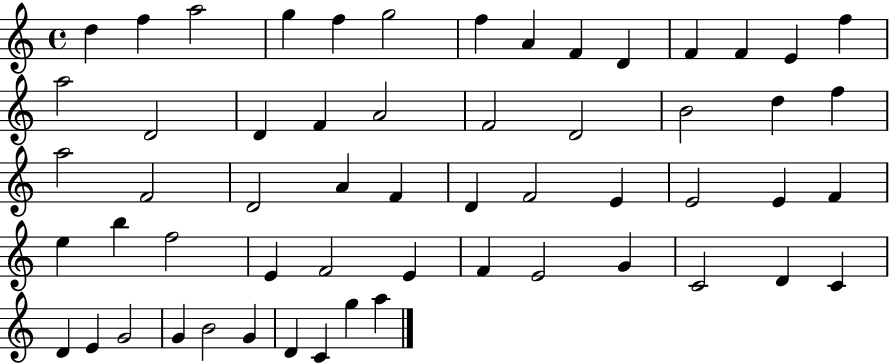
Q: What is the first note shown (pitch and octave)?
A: D5